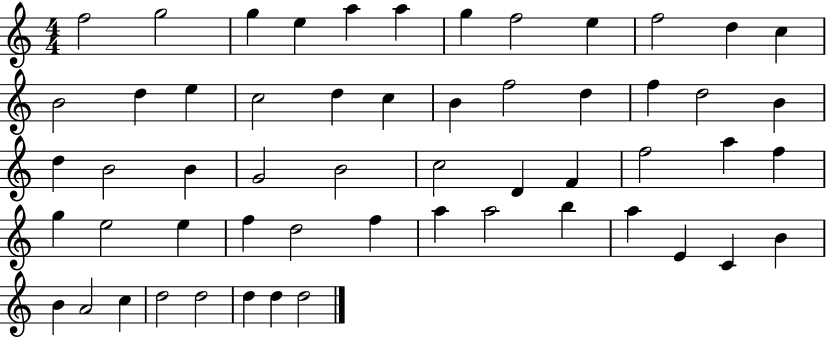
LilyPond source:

{
  \clef treble
  \numericTimeSignature
  \time 4/4
  \key c \major
  f''2 g''2 | g''4 e''4 a''4 a''4 | g''4 f''2 e''4 | f''2 d''4 c''4 | \break b'2 d''4 e''4 | c''2 d''4 c''4 | b'4 f''2 d''4 | f''4 d''2 b'4 | \break d''4 b'2 b'4 | g'2 b'2 | c''2 d'4 f'4 | f''2 a''4 f''4 | \break g''4 e''2 e''4 | f''4 d''2 f''4 | a''4 a''2 b''4 | a''4 e'4 c'4 b'4 | \break b'4 a'2 c''4 | d''2 d''2 | d''4 d''4 d''2 | \bar "|."
}